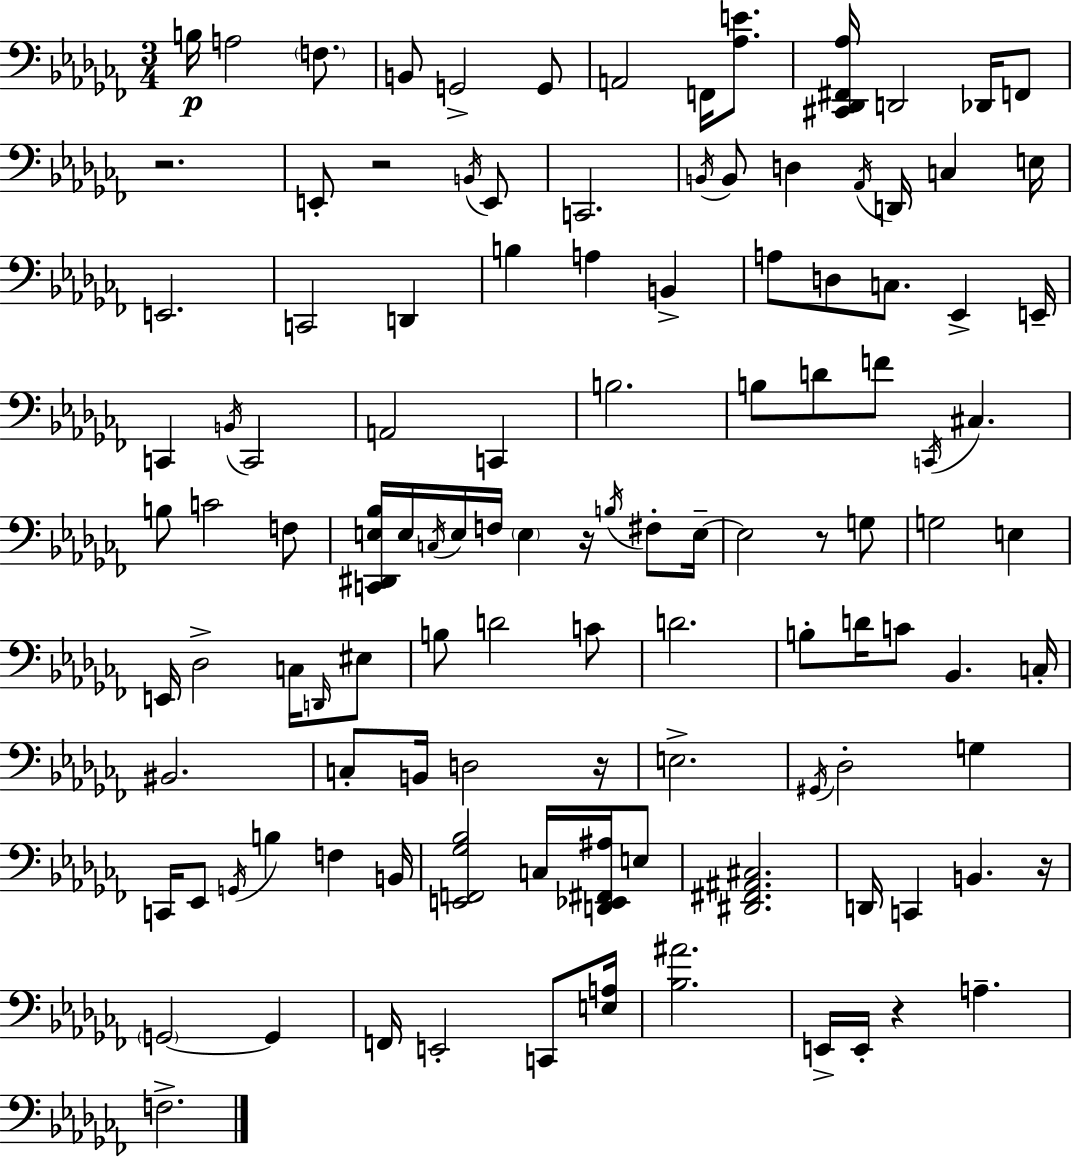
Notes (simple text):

B3/s A3/h F3/e. B2/e G2/h G2/e A2/h F2/s [Ab3,E4]/e. [C#2,Db2,F#2,Ab3]/s D2/h Db2/s F2/e R/h. E2/e R/h {B2/s} E2/e C2/h. {B2/s} B2/e D3/q {Ab2/s} D2/s C3/q E3/s E2/h. C2/h D2/q B3/q A3/q B2/q A3/e D3/e C3/e. Eb2/q E2/s C2/q {B2/s} C2/h A2/h C2/q B3/h. B3/e D4/e F4/e {C2/s} C#3/q. B3/e C4/h F3/e [C2,D#2,E3,Bb3]/s E3/s {C3/s} E3/s F3/s E3/q R/s {B3/s} F#3/e E3/s E3/h R/e G3/e G3/h E3/q E2/s Db3/h C3/s {D2/s} E#3/e B3/e D4/h C4/e D4/h. B3/e D4/s C4/e Bb2/q. C3/s B#2/h. C3/e B2/s D3/h R/s E3/h. {G#2/s} Db3/h G3/q C2/s Eb2/e {G2/s} B3/q F3/q B2/s [E2,F2,Gb3,Bb3]/h C3/s [D2,Eb2,F#2,A#3]/s E3/e [D#2,F#2,A#2,C#3]/h. D2/s C2/q B2/q. R/s G2/h G2/q F2/s E2/h C2/e [E3,A3]/s [Bb3,A#4]/h. E2/s E2/s R/q A3/q. F3/h.